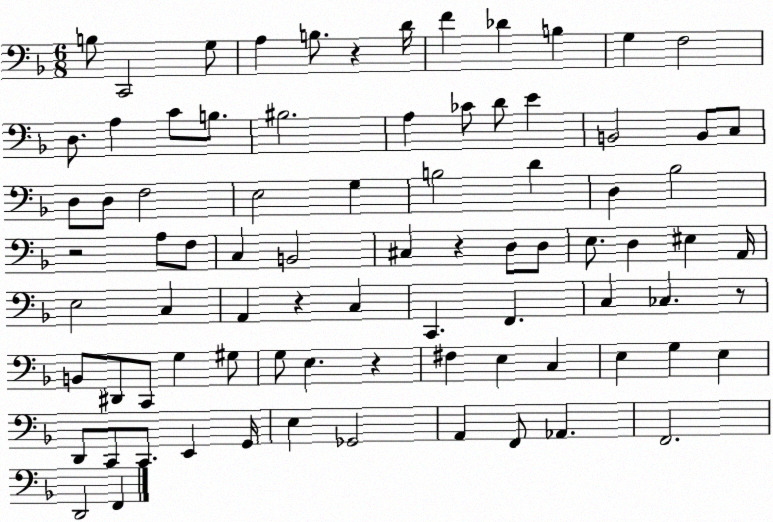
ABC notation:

X:1
T:
M:6/8
L:1/8
K:F clef=bass
=B, C,,4 G, | A,2 =B,3/2 z2 D/2 | F2 _D2 =B,2 | G,2 F,4 |
D,3/2 A,2 C =B,3/2 | ^B,6 | A,2 _C D E2 | =B,,4 =B,, C, |
D, D, F,4 | E,4 G,2 | =B,4 D2 | D,2 B,4 |
z4 A, F, | C,2 =B,,4 | ^C,2 z2 D, D, | E,3/2 D,2 ^E,2 A,,/2 |
E,4 C,2 | A,,2 z2 C,2 | C,,3 F,,3 | C,2 _C,3 z |
=B,, ^D,, C,, G,2 ^G, | G, E,3 z2 | ^F,2 E,2 C,2 | E,2 G,2 E,2 |
D,, C,, C,,3/2 E,,2 G,,/2 | E,2 _G,,4 | A,,2 F,, _A,,3 | F,,6 |
D,,4 F,,2 |]